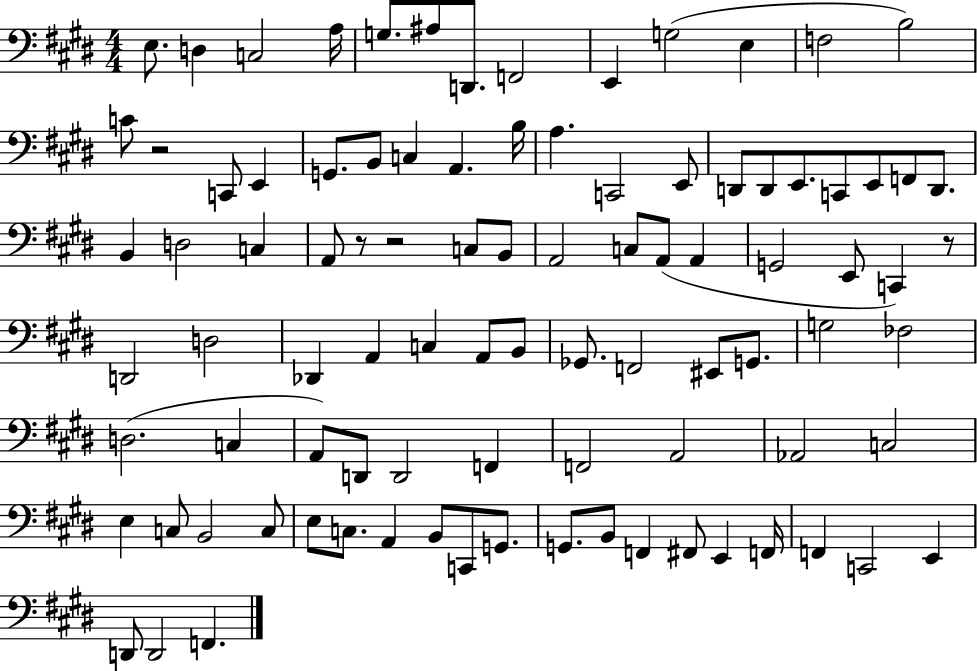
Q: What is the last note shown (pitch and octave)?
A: F2